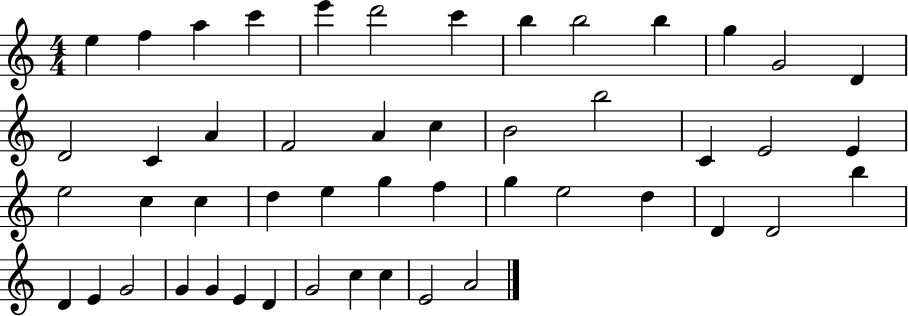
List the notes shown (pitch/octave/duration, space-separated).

E5/q F5/q A5/q C6/q E6/q D6/h C6/q B5/q B5/h B5/q G5/q G4/h D4/q D4/h C4/q A4/q F4/h A4/q C5/q B4/h B5/h C4/q E4/h E4/q E5/h C5/q C5/q D5/q E5/q G5/q F5/q G5/q E5/h D5/q D4/q D4/h B5/q D4/q E4/q G4/h G4/q G4/q E4/q D4/q G4/h C5/q C5/q E4/h A4/h